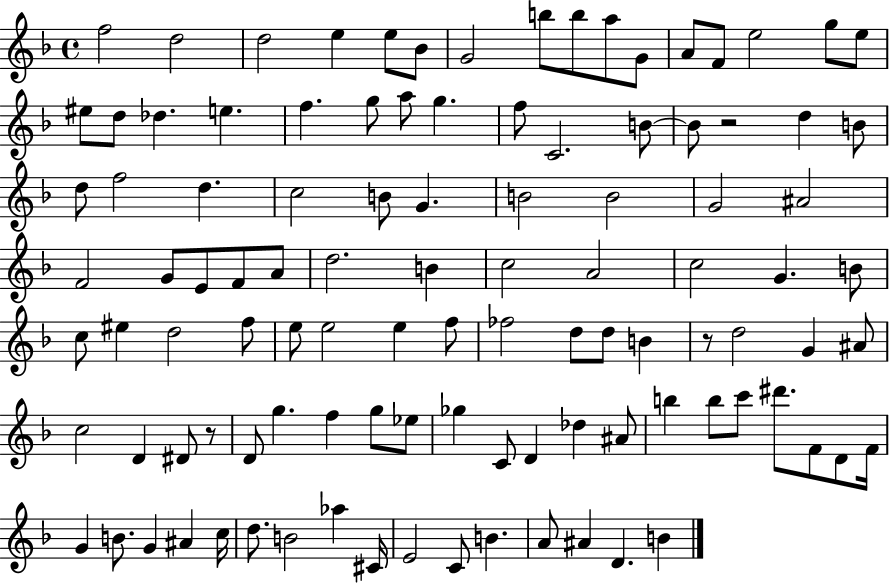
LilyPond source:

{
  \clef treble
  \time 4/4
  \defaultTimeSignature
  \key f \major
  f''2 d''2 | d''2 e''4 e''8 bes'8 | g'2 b''8 b''8 a''8 g'8 | a'8 f'8 e''2 g''8 e''8 | \break eis''8 d''8 des''4. e''4. | f''4. g''8 a''8 g''4. | f''8 c'2. b'8~ | b'8 r2 d''4 b'8 | \break d''8 f''2 d''4. | c''2 b'8 g'4. | b'2 b'2 | g'2 ais'2 | \break f'2 g'8 e'8 f'8 a'8 | d''2. b'4 | c''2 a'2 | c''2 g'4. b'8 | \break c''8 eis''4 d''2 f''8 | e''8 e''2 e''4 f''8 | fes''2 d''8 d''8 b'4 | r8 d''2 g'4 ais'8 | \break c''2 d'4 dis'8 r8 | d'8 g''4. f''4 g''8 ees''8 | ges''4 c'8 d'4 des''4 ais'8 | b''4 b''8 c'''8 dis'''8. f'8 d'8 f'16 | \break g'4 b'8. g'4 ais'4 c''16 | d''8. b'2 aes''4 cis'16 | e'2 c'8 b'4. | a'8 ais'4 d'4. b'4 | \break \bar "|."
}